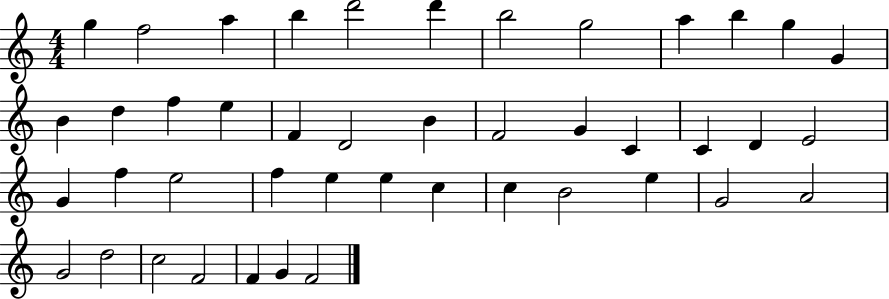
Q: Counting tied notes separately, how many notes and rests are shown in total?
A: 44